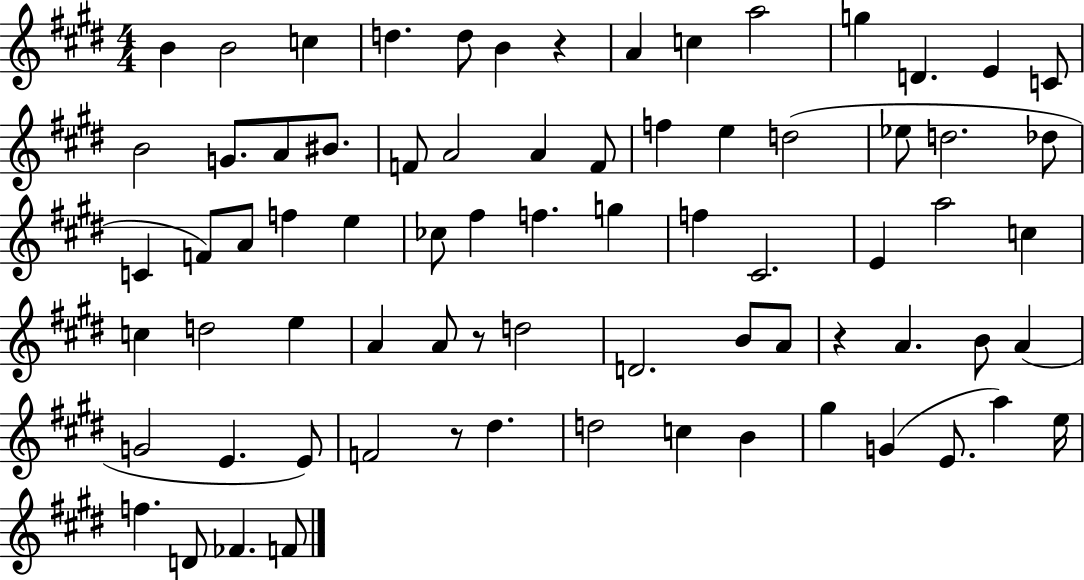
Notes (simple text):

B4/q B4/h C5/q D5/q. D5/e B4/q R/q A4/q C5/q A5/h G5/q D4/q. E4/q C4/e B4/h G4/e. A4/e B#4/e. F4/e A4/h A4/q F4/e F5/q E5/q D5/h Eb5/e D5/h. Db5/e C4/q F4/e A4/e F5/q E5/q Cb5/e F#5/q F5/q. G5/q F5/q C#4/h. E4/q A5/h C5/q C5/q D5/h E5/q A4/q A4/e R/e D5/h D4/h. B4/e A4/e R/q A4/q. B4/e A4/q G4/h E4/q. E4/e F4/h R/e D#5/q. D5/h C5/q B4/q G#5/q G4/q E4/e. A5/q E5/s F5/q. D4/e Fb4/q. F4/e